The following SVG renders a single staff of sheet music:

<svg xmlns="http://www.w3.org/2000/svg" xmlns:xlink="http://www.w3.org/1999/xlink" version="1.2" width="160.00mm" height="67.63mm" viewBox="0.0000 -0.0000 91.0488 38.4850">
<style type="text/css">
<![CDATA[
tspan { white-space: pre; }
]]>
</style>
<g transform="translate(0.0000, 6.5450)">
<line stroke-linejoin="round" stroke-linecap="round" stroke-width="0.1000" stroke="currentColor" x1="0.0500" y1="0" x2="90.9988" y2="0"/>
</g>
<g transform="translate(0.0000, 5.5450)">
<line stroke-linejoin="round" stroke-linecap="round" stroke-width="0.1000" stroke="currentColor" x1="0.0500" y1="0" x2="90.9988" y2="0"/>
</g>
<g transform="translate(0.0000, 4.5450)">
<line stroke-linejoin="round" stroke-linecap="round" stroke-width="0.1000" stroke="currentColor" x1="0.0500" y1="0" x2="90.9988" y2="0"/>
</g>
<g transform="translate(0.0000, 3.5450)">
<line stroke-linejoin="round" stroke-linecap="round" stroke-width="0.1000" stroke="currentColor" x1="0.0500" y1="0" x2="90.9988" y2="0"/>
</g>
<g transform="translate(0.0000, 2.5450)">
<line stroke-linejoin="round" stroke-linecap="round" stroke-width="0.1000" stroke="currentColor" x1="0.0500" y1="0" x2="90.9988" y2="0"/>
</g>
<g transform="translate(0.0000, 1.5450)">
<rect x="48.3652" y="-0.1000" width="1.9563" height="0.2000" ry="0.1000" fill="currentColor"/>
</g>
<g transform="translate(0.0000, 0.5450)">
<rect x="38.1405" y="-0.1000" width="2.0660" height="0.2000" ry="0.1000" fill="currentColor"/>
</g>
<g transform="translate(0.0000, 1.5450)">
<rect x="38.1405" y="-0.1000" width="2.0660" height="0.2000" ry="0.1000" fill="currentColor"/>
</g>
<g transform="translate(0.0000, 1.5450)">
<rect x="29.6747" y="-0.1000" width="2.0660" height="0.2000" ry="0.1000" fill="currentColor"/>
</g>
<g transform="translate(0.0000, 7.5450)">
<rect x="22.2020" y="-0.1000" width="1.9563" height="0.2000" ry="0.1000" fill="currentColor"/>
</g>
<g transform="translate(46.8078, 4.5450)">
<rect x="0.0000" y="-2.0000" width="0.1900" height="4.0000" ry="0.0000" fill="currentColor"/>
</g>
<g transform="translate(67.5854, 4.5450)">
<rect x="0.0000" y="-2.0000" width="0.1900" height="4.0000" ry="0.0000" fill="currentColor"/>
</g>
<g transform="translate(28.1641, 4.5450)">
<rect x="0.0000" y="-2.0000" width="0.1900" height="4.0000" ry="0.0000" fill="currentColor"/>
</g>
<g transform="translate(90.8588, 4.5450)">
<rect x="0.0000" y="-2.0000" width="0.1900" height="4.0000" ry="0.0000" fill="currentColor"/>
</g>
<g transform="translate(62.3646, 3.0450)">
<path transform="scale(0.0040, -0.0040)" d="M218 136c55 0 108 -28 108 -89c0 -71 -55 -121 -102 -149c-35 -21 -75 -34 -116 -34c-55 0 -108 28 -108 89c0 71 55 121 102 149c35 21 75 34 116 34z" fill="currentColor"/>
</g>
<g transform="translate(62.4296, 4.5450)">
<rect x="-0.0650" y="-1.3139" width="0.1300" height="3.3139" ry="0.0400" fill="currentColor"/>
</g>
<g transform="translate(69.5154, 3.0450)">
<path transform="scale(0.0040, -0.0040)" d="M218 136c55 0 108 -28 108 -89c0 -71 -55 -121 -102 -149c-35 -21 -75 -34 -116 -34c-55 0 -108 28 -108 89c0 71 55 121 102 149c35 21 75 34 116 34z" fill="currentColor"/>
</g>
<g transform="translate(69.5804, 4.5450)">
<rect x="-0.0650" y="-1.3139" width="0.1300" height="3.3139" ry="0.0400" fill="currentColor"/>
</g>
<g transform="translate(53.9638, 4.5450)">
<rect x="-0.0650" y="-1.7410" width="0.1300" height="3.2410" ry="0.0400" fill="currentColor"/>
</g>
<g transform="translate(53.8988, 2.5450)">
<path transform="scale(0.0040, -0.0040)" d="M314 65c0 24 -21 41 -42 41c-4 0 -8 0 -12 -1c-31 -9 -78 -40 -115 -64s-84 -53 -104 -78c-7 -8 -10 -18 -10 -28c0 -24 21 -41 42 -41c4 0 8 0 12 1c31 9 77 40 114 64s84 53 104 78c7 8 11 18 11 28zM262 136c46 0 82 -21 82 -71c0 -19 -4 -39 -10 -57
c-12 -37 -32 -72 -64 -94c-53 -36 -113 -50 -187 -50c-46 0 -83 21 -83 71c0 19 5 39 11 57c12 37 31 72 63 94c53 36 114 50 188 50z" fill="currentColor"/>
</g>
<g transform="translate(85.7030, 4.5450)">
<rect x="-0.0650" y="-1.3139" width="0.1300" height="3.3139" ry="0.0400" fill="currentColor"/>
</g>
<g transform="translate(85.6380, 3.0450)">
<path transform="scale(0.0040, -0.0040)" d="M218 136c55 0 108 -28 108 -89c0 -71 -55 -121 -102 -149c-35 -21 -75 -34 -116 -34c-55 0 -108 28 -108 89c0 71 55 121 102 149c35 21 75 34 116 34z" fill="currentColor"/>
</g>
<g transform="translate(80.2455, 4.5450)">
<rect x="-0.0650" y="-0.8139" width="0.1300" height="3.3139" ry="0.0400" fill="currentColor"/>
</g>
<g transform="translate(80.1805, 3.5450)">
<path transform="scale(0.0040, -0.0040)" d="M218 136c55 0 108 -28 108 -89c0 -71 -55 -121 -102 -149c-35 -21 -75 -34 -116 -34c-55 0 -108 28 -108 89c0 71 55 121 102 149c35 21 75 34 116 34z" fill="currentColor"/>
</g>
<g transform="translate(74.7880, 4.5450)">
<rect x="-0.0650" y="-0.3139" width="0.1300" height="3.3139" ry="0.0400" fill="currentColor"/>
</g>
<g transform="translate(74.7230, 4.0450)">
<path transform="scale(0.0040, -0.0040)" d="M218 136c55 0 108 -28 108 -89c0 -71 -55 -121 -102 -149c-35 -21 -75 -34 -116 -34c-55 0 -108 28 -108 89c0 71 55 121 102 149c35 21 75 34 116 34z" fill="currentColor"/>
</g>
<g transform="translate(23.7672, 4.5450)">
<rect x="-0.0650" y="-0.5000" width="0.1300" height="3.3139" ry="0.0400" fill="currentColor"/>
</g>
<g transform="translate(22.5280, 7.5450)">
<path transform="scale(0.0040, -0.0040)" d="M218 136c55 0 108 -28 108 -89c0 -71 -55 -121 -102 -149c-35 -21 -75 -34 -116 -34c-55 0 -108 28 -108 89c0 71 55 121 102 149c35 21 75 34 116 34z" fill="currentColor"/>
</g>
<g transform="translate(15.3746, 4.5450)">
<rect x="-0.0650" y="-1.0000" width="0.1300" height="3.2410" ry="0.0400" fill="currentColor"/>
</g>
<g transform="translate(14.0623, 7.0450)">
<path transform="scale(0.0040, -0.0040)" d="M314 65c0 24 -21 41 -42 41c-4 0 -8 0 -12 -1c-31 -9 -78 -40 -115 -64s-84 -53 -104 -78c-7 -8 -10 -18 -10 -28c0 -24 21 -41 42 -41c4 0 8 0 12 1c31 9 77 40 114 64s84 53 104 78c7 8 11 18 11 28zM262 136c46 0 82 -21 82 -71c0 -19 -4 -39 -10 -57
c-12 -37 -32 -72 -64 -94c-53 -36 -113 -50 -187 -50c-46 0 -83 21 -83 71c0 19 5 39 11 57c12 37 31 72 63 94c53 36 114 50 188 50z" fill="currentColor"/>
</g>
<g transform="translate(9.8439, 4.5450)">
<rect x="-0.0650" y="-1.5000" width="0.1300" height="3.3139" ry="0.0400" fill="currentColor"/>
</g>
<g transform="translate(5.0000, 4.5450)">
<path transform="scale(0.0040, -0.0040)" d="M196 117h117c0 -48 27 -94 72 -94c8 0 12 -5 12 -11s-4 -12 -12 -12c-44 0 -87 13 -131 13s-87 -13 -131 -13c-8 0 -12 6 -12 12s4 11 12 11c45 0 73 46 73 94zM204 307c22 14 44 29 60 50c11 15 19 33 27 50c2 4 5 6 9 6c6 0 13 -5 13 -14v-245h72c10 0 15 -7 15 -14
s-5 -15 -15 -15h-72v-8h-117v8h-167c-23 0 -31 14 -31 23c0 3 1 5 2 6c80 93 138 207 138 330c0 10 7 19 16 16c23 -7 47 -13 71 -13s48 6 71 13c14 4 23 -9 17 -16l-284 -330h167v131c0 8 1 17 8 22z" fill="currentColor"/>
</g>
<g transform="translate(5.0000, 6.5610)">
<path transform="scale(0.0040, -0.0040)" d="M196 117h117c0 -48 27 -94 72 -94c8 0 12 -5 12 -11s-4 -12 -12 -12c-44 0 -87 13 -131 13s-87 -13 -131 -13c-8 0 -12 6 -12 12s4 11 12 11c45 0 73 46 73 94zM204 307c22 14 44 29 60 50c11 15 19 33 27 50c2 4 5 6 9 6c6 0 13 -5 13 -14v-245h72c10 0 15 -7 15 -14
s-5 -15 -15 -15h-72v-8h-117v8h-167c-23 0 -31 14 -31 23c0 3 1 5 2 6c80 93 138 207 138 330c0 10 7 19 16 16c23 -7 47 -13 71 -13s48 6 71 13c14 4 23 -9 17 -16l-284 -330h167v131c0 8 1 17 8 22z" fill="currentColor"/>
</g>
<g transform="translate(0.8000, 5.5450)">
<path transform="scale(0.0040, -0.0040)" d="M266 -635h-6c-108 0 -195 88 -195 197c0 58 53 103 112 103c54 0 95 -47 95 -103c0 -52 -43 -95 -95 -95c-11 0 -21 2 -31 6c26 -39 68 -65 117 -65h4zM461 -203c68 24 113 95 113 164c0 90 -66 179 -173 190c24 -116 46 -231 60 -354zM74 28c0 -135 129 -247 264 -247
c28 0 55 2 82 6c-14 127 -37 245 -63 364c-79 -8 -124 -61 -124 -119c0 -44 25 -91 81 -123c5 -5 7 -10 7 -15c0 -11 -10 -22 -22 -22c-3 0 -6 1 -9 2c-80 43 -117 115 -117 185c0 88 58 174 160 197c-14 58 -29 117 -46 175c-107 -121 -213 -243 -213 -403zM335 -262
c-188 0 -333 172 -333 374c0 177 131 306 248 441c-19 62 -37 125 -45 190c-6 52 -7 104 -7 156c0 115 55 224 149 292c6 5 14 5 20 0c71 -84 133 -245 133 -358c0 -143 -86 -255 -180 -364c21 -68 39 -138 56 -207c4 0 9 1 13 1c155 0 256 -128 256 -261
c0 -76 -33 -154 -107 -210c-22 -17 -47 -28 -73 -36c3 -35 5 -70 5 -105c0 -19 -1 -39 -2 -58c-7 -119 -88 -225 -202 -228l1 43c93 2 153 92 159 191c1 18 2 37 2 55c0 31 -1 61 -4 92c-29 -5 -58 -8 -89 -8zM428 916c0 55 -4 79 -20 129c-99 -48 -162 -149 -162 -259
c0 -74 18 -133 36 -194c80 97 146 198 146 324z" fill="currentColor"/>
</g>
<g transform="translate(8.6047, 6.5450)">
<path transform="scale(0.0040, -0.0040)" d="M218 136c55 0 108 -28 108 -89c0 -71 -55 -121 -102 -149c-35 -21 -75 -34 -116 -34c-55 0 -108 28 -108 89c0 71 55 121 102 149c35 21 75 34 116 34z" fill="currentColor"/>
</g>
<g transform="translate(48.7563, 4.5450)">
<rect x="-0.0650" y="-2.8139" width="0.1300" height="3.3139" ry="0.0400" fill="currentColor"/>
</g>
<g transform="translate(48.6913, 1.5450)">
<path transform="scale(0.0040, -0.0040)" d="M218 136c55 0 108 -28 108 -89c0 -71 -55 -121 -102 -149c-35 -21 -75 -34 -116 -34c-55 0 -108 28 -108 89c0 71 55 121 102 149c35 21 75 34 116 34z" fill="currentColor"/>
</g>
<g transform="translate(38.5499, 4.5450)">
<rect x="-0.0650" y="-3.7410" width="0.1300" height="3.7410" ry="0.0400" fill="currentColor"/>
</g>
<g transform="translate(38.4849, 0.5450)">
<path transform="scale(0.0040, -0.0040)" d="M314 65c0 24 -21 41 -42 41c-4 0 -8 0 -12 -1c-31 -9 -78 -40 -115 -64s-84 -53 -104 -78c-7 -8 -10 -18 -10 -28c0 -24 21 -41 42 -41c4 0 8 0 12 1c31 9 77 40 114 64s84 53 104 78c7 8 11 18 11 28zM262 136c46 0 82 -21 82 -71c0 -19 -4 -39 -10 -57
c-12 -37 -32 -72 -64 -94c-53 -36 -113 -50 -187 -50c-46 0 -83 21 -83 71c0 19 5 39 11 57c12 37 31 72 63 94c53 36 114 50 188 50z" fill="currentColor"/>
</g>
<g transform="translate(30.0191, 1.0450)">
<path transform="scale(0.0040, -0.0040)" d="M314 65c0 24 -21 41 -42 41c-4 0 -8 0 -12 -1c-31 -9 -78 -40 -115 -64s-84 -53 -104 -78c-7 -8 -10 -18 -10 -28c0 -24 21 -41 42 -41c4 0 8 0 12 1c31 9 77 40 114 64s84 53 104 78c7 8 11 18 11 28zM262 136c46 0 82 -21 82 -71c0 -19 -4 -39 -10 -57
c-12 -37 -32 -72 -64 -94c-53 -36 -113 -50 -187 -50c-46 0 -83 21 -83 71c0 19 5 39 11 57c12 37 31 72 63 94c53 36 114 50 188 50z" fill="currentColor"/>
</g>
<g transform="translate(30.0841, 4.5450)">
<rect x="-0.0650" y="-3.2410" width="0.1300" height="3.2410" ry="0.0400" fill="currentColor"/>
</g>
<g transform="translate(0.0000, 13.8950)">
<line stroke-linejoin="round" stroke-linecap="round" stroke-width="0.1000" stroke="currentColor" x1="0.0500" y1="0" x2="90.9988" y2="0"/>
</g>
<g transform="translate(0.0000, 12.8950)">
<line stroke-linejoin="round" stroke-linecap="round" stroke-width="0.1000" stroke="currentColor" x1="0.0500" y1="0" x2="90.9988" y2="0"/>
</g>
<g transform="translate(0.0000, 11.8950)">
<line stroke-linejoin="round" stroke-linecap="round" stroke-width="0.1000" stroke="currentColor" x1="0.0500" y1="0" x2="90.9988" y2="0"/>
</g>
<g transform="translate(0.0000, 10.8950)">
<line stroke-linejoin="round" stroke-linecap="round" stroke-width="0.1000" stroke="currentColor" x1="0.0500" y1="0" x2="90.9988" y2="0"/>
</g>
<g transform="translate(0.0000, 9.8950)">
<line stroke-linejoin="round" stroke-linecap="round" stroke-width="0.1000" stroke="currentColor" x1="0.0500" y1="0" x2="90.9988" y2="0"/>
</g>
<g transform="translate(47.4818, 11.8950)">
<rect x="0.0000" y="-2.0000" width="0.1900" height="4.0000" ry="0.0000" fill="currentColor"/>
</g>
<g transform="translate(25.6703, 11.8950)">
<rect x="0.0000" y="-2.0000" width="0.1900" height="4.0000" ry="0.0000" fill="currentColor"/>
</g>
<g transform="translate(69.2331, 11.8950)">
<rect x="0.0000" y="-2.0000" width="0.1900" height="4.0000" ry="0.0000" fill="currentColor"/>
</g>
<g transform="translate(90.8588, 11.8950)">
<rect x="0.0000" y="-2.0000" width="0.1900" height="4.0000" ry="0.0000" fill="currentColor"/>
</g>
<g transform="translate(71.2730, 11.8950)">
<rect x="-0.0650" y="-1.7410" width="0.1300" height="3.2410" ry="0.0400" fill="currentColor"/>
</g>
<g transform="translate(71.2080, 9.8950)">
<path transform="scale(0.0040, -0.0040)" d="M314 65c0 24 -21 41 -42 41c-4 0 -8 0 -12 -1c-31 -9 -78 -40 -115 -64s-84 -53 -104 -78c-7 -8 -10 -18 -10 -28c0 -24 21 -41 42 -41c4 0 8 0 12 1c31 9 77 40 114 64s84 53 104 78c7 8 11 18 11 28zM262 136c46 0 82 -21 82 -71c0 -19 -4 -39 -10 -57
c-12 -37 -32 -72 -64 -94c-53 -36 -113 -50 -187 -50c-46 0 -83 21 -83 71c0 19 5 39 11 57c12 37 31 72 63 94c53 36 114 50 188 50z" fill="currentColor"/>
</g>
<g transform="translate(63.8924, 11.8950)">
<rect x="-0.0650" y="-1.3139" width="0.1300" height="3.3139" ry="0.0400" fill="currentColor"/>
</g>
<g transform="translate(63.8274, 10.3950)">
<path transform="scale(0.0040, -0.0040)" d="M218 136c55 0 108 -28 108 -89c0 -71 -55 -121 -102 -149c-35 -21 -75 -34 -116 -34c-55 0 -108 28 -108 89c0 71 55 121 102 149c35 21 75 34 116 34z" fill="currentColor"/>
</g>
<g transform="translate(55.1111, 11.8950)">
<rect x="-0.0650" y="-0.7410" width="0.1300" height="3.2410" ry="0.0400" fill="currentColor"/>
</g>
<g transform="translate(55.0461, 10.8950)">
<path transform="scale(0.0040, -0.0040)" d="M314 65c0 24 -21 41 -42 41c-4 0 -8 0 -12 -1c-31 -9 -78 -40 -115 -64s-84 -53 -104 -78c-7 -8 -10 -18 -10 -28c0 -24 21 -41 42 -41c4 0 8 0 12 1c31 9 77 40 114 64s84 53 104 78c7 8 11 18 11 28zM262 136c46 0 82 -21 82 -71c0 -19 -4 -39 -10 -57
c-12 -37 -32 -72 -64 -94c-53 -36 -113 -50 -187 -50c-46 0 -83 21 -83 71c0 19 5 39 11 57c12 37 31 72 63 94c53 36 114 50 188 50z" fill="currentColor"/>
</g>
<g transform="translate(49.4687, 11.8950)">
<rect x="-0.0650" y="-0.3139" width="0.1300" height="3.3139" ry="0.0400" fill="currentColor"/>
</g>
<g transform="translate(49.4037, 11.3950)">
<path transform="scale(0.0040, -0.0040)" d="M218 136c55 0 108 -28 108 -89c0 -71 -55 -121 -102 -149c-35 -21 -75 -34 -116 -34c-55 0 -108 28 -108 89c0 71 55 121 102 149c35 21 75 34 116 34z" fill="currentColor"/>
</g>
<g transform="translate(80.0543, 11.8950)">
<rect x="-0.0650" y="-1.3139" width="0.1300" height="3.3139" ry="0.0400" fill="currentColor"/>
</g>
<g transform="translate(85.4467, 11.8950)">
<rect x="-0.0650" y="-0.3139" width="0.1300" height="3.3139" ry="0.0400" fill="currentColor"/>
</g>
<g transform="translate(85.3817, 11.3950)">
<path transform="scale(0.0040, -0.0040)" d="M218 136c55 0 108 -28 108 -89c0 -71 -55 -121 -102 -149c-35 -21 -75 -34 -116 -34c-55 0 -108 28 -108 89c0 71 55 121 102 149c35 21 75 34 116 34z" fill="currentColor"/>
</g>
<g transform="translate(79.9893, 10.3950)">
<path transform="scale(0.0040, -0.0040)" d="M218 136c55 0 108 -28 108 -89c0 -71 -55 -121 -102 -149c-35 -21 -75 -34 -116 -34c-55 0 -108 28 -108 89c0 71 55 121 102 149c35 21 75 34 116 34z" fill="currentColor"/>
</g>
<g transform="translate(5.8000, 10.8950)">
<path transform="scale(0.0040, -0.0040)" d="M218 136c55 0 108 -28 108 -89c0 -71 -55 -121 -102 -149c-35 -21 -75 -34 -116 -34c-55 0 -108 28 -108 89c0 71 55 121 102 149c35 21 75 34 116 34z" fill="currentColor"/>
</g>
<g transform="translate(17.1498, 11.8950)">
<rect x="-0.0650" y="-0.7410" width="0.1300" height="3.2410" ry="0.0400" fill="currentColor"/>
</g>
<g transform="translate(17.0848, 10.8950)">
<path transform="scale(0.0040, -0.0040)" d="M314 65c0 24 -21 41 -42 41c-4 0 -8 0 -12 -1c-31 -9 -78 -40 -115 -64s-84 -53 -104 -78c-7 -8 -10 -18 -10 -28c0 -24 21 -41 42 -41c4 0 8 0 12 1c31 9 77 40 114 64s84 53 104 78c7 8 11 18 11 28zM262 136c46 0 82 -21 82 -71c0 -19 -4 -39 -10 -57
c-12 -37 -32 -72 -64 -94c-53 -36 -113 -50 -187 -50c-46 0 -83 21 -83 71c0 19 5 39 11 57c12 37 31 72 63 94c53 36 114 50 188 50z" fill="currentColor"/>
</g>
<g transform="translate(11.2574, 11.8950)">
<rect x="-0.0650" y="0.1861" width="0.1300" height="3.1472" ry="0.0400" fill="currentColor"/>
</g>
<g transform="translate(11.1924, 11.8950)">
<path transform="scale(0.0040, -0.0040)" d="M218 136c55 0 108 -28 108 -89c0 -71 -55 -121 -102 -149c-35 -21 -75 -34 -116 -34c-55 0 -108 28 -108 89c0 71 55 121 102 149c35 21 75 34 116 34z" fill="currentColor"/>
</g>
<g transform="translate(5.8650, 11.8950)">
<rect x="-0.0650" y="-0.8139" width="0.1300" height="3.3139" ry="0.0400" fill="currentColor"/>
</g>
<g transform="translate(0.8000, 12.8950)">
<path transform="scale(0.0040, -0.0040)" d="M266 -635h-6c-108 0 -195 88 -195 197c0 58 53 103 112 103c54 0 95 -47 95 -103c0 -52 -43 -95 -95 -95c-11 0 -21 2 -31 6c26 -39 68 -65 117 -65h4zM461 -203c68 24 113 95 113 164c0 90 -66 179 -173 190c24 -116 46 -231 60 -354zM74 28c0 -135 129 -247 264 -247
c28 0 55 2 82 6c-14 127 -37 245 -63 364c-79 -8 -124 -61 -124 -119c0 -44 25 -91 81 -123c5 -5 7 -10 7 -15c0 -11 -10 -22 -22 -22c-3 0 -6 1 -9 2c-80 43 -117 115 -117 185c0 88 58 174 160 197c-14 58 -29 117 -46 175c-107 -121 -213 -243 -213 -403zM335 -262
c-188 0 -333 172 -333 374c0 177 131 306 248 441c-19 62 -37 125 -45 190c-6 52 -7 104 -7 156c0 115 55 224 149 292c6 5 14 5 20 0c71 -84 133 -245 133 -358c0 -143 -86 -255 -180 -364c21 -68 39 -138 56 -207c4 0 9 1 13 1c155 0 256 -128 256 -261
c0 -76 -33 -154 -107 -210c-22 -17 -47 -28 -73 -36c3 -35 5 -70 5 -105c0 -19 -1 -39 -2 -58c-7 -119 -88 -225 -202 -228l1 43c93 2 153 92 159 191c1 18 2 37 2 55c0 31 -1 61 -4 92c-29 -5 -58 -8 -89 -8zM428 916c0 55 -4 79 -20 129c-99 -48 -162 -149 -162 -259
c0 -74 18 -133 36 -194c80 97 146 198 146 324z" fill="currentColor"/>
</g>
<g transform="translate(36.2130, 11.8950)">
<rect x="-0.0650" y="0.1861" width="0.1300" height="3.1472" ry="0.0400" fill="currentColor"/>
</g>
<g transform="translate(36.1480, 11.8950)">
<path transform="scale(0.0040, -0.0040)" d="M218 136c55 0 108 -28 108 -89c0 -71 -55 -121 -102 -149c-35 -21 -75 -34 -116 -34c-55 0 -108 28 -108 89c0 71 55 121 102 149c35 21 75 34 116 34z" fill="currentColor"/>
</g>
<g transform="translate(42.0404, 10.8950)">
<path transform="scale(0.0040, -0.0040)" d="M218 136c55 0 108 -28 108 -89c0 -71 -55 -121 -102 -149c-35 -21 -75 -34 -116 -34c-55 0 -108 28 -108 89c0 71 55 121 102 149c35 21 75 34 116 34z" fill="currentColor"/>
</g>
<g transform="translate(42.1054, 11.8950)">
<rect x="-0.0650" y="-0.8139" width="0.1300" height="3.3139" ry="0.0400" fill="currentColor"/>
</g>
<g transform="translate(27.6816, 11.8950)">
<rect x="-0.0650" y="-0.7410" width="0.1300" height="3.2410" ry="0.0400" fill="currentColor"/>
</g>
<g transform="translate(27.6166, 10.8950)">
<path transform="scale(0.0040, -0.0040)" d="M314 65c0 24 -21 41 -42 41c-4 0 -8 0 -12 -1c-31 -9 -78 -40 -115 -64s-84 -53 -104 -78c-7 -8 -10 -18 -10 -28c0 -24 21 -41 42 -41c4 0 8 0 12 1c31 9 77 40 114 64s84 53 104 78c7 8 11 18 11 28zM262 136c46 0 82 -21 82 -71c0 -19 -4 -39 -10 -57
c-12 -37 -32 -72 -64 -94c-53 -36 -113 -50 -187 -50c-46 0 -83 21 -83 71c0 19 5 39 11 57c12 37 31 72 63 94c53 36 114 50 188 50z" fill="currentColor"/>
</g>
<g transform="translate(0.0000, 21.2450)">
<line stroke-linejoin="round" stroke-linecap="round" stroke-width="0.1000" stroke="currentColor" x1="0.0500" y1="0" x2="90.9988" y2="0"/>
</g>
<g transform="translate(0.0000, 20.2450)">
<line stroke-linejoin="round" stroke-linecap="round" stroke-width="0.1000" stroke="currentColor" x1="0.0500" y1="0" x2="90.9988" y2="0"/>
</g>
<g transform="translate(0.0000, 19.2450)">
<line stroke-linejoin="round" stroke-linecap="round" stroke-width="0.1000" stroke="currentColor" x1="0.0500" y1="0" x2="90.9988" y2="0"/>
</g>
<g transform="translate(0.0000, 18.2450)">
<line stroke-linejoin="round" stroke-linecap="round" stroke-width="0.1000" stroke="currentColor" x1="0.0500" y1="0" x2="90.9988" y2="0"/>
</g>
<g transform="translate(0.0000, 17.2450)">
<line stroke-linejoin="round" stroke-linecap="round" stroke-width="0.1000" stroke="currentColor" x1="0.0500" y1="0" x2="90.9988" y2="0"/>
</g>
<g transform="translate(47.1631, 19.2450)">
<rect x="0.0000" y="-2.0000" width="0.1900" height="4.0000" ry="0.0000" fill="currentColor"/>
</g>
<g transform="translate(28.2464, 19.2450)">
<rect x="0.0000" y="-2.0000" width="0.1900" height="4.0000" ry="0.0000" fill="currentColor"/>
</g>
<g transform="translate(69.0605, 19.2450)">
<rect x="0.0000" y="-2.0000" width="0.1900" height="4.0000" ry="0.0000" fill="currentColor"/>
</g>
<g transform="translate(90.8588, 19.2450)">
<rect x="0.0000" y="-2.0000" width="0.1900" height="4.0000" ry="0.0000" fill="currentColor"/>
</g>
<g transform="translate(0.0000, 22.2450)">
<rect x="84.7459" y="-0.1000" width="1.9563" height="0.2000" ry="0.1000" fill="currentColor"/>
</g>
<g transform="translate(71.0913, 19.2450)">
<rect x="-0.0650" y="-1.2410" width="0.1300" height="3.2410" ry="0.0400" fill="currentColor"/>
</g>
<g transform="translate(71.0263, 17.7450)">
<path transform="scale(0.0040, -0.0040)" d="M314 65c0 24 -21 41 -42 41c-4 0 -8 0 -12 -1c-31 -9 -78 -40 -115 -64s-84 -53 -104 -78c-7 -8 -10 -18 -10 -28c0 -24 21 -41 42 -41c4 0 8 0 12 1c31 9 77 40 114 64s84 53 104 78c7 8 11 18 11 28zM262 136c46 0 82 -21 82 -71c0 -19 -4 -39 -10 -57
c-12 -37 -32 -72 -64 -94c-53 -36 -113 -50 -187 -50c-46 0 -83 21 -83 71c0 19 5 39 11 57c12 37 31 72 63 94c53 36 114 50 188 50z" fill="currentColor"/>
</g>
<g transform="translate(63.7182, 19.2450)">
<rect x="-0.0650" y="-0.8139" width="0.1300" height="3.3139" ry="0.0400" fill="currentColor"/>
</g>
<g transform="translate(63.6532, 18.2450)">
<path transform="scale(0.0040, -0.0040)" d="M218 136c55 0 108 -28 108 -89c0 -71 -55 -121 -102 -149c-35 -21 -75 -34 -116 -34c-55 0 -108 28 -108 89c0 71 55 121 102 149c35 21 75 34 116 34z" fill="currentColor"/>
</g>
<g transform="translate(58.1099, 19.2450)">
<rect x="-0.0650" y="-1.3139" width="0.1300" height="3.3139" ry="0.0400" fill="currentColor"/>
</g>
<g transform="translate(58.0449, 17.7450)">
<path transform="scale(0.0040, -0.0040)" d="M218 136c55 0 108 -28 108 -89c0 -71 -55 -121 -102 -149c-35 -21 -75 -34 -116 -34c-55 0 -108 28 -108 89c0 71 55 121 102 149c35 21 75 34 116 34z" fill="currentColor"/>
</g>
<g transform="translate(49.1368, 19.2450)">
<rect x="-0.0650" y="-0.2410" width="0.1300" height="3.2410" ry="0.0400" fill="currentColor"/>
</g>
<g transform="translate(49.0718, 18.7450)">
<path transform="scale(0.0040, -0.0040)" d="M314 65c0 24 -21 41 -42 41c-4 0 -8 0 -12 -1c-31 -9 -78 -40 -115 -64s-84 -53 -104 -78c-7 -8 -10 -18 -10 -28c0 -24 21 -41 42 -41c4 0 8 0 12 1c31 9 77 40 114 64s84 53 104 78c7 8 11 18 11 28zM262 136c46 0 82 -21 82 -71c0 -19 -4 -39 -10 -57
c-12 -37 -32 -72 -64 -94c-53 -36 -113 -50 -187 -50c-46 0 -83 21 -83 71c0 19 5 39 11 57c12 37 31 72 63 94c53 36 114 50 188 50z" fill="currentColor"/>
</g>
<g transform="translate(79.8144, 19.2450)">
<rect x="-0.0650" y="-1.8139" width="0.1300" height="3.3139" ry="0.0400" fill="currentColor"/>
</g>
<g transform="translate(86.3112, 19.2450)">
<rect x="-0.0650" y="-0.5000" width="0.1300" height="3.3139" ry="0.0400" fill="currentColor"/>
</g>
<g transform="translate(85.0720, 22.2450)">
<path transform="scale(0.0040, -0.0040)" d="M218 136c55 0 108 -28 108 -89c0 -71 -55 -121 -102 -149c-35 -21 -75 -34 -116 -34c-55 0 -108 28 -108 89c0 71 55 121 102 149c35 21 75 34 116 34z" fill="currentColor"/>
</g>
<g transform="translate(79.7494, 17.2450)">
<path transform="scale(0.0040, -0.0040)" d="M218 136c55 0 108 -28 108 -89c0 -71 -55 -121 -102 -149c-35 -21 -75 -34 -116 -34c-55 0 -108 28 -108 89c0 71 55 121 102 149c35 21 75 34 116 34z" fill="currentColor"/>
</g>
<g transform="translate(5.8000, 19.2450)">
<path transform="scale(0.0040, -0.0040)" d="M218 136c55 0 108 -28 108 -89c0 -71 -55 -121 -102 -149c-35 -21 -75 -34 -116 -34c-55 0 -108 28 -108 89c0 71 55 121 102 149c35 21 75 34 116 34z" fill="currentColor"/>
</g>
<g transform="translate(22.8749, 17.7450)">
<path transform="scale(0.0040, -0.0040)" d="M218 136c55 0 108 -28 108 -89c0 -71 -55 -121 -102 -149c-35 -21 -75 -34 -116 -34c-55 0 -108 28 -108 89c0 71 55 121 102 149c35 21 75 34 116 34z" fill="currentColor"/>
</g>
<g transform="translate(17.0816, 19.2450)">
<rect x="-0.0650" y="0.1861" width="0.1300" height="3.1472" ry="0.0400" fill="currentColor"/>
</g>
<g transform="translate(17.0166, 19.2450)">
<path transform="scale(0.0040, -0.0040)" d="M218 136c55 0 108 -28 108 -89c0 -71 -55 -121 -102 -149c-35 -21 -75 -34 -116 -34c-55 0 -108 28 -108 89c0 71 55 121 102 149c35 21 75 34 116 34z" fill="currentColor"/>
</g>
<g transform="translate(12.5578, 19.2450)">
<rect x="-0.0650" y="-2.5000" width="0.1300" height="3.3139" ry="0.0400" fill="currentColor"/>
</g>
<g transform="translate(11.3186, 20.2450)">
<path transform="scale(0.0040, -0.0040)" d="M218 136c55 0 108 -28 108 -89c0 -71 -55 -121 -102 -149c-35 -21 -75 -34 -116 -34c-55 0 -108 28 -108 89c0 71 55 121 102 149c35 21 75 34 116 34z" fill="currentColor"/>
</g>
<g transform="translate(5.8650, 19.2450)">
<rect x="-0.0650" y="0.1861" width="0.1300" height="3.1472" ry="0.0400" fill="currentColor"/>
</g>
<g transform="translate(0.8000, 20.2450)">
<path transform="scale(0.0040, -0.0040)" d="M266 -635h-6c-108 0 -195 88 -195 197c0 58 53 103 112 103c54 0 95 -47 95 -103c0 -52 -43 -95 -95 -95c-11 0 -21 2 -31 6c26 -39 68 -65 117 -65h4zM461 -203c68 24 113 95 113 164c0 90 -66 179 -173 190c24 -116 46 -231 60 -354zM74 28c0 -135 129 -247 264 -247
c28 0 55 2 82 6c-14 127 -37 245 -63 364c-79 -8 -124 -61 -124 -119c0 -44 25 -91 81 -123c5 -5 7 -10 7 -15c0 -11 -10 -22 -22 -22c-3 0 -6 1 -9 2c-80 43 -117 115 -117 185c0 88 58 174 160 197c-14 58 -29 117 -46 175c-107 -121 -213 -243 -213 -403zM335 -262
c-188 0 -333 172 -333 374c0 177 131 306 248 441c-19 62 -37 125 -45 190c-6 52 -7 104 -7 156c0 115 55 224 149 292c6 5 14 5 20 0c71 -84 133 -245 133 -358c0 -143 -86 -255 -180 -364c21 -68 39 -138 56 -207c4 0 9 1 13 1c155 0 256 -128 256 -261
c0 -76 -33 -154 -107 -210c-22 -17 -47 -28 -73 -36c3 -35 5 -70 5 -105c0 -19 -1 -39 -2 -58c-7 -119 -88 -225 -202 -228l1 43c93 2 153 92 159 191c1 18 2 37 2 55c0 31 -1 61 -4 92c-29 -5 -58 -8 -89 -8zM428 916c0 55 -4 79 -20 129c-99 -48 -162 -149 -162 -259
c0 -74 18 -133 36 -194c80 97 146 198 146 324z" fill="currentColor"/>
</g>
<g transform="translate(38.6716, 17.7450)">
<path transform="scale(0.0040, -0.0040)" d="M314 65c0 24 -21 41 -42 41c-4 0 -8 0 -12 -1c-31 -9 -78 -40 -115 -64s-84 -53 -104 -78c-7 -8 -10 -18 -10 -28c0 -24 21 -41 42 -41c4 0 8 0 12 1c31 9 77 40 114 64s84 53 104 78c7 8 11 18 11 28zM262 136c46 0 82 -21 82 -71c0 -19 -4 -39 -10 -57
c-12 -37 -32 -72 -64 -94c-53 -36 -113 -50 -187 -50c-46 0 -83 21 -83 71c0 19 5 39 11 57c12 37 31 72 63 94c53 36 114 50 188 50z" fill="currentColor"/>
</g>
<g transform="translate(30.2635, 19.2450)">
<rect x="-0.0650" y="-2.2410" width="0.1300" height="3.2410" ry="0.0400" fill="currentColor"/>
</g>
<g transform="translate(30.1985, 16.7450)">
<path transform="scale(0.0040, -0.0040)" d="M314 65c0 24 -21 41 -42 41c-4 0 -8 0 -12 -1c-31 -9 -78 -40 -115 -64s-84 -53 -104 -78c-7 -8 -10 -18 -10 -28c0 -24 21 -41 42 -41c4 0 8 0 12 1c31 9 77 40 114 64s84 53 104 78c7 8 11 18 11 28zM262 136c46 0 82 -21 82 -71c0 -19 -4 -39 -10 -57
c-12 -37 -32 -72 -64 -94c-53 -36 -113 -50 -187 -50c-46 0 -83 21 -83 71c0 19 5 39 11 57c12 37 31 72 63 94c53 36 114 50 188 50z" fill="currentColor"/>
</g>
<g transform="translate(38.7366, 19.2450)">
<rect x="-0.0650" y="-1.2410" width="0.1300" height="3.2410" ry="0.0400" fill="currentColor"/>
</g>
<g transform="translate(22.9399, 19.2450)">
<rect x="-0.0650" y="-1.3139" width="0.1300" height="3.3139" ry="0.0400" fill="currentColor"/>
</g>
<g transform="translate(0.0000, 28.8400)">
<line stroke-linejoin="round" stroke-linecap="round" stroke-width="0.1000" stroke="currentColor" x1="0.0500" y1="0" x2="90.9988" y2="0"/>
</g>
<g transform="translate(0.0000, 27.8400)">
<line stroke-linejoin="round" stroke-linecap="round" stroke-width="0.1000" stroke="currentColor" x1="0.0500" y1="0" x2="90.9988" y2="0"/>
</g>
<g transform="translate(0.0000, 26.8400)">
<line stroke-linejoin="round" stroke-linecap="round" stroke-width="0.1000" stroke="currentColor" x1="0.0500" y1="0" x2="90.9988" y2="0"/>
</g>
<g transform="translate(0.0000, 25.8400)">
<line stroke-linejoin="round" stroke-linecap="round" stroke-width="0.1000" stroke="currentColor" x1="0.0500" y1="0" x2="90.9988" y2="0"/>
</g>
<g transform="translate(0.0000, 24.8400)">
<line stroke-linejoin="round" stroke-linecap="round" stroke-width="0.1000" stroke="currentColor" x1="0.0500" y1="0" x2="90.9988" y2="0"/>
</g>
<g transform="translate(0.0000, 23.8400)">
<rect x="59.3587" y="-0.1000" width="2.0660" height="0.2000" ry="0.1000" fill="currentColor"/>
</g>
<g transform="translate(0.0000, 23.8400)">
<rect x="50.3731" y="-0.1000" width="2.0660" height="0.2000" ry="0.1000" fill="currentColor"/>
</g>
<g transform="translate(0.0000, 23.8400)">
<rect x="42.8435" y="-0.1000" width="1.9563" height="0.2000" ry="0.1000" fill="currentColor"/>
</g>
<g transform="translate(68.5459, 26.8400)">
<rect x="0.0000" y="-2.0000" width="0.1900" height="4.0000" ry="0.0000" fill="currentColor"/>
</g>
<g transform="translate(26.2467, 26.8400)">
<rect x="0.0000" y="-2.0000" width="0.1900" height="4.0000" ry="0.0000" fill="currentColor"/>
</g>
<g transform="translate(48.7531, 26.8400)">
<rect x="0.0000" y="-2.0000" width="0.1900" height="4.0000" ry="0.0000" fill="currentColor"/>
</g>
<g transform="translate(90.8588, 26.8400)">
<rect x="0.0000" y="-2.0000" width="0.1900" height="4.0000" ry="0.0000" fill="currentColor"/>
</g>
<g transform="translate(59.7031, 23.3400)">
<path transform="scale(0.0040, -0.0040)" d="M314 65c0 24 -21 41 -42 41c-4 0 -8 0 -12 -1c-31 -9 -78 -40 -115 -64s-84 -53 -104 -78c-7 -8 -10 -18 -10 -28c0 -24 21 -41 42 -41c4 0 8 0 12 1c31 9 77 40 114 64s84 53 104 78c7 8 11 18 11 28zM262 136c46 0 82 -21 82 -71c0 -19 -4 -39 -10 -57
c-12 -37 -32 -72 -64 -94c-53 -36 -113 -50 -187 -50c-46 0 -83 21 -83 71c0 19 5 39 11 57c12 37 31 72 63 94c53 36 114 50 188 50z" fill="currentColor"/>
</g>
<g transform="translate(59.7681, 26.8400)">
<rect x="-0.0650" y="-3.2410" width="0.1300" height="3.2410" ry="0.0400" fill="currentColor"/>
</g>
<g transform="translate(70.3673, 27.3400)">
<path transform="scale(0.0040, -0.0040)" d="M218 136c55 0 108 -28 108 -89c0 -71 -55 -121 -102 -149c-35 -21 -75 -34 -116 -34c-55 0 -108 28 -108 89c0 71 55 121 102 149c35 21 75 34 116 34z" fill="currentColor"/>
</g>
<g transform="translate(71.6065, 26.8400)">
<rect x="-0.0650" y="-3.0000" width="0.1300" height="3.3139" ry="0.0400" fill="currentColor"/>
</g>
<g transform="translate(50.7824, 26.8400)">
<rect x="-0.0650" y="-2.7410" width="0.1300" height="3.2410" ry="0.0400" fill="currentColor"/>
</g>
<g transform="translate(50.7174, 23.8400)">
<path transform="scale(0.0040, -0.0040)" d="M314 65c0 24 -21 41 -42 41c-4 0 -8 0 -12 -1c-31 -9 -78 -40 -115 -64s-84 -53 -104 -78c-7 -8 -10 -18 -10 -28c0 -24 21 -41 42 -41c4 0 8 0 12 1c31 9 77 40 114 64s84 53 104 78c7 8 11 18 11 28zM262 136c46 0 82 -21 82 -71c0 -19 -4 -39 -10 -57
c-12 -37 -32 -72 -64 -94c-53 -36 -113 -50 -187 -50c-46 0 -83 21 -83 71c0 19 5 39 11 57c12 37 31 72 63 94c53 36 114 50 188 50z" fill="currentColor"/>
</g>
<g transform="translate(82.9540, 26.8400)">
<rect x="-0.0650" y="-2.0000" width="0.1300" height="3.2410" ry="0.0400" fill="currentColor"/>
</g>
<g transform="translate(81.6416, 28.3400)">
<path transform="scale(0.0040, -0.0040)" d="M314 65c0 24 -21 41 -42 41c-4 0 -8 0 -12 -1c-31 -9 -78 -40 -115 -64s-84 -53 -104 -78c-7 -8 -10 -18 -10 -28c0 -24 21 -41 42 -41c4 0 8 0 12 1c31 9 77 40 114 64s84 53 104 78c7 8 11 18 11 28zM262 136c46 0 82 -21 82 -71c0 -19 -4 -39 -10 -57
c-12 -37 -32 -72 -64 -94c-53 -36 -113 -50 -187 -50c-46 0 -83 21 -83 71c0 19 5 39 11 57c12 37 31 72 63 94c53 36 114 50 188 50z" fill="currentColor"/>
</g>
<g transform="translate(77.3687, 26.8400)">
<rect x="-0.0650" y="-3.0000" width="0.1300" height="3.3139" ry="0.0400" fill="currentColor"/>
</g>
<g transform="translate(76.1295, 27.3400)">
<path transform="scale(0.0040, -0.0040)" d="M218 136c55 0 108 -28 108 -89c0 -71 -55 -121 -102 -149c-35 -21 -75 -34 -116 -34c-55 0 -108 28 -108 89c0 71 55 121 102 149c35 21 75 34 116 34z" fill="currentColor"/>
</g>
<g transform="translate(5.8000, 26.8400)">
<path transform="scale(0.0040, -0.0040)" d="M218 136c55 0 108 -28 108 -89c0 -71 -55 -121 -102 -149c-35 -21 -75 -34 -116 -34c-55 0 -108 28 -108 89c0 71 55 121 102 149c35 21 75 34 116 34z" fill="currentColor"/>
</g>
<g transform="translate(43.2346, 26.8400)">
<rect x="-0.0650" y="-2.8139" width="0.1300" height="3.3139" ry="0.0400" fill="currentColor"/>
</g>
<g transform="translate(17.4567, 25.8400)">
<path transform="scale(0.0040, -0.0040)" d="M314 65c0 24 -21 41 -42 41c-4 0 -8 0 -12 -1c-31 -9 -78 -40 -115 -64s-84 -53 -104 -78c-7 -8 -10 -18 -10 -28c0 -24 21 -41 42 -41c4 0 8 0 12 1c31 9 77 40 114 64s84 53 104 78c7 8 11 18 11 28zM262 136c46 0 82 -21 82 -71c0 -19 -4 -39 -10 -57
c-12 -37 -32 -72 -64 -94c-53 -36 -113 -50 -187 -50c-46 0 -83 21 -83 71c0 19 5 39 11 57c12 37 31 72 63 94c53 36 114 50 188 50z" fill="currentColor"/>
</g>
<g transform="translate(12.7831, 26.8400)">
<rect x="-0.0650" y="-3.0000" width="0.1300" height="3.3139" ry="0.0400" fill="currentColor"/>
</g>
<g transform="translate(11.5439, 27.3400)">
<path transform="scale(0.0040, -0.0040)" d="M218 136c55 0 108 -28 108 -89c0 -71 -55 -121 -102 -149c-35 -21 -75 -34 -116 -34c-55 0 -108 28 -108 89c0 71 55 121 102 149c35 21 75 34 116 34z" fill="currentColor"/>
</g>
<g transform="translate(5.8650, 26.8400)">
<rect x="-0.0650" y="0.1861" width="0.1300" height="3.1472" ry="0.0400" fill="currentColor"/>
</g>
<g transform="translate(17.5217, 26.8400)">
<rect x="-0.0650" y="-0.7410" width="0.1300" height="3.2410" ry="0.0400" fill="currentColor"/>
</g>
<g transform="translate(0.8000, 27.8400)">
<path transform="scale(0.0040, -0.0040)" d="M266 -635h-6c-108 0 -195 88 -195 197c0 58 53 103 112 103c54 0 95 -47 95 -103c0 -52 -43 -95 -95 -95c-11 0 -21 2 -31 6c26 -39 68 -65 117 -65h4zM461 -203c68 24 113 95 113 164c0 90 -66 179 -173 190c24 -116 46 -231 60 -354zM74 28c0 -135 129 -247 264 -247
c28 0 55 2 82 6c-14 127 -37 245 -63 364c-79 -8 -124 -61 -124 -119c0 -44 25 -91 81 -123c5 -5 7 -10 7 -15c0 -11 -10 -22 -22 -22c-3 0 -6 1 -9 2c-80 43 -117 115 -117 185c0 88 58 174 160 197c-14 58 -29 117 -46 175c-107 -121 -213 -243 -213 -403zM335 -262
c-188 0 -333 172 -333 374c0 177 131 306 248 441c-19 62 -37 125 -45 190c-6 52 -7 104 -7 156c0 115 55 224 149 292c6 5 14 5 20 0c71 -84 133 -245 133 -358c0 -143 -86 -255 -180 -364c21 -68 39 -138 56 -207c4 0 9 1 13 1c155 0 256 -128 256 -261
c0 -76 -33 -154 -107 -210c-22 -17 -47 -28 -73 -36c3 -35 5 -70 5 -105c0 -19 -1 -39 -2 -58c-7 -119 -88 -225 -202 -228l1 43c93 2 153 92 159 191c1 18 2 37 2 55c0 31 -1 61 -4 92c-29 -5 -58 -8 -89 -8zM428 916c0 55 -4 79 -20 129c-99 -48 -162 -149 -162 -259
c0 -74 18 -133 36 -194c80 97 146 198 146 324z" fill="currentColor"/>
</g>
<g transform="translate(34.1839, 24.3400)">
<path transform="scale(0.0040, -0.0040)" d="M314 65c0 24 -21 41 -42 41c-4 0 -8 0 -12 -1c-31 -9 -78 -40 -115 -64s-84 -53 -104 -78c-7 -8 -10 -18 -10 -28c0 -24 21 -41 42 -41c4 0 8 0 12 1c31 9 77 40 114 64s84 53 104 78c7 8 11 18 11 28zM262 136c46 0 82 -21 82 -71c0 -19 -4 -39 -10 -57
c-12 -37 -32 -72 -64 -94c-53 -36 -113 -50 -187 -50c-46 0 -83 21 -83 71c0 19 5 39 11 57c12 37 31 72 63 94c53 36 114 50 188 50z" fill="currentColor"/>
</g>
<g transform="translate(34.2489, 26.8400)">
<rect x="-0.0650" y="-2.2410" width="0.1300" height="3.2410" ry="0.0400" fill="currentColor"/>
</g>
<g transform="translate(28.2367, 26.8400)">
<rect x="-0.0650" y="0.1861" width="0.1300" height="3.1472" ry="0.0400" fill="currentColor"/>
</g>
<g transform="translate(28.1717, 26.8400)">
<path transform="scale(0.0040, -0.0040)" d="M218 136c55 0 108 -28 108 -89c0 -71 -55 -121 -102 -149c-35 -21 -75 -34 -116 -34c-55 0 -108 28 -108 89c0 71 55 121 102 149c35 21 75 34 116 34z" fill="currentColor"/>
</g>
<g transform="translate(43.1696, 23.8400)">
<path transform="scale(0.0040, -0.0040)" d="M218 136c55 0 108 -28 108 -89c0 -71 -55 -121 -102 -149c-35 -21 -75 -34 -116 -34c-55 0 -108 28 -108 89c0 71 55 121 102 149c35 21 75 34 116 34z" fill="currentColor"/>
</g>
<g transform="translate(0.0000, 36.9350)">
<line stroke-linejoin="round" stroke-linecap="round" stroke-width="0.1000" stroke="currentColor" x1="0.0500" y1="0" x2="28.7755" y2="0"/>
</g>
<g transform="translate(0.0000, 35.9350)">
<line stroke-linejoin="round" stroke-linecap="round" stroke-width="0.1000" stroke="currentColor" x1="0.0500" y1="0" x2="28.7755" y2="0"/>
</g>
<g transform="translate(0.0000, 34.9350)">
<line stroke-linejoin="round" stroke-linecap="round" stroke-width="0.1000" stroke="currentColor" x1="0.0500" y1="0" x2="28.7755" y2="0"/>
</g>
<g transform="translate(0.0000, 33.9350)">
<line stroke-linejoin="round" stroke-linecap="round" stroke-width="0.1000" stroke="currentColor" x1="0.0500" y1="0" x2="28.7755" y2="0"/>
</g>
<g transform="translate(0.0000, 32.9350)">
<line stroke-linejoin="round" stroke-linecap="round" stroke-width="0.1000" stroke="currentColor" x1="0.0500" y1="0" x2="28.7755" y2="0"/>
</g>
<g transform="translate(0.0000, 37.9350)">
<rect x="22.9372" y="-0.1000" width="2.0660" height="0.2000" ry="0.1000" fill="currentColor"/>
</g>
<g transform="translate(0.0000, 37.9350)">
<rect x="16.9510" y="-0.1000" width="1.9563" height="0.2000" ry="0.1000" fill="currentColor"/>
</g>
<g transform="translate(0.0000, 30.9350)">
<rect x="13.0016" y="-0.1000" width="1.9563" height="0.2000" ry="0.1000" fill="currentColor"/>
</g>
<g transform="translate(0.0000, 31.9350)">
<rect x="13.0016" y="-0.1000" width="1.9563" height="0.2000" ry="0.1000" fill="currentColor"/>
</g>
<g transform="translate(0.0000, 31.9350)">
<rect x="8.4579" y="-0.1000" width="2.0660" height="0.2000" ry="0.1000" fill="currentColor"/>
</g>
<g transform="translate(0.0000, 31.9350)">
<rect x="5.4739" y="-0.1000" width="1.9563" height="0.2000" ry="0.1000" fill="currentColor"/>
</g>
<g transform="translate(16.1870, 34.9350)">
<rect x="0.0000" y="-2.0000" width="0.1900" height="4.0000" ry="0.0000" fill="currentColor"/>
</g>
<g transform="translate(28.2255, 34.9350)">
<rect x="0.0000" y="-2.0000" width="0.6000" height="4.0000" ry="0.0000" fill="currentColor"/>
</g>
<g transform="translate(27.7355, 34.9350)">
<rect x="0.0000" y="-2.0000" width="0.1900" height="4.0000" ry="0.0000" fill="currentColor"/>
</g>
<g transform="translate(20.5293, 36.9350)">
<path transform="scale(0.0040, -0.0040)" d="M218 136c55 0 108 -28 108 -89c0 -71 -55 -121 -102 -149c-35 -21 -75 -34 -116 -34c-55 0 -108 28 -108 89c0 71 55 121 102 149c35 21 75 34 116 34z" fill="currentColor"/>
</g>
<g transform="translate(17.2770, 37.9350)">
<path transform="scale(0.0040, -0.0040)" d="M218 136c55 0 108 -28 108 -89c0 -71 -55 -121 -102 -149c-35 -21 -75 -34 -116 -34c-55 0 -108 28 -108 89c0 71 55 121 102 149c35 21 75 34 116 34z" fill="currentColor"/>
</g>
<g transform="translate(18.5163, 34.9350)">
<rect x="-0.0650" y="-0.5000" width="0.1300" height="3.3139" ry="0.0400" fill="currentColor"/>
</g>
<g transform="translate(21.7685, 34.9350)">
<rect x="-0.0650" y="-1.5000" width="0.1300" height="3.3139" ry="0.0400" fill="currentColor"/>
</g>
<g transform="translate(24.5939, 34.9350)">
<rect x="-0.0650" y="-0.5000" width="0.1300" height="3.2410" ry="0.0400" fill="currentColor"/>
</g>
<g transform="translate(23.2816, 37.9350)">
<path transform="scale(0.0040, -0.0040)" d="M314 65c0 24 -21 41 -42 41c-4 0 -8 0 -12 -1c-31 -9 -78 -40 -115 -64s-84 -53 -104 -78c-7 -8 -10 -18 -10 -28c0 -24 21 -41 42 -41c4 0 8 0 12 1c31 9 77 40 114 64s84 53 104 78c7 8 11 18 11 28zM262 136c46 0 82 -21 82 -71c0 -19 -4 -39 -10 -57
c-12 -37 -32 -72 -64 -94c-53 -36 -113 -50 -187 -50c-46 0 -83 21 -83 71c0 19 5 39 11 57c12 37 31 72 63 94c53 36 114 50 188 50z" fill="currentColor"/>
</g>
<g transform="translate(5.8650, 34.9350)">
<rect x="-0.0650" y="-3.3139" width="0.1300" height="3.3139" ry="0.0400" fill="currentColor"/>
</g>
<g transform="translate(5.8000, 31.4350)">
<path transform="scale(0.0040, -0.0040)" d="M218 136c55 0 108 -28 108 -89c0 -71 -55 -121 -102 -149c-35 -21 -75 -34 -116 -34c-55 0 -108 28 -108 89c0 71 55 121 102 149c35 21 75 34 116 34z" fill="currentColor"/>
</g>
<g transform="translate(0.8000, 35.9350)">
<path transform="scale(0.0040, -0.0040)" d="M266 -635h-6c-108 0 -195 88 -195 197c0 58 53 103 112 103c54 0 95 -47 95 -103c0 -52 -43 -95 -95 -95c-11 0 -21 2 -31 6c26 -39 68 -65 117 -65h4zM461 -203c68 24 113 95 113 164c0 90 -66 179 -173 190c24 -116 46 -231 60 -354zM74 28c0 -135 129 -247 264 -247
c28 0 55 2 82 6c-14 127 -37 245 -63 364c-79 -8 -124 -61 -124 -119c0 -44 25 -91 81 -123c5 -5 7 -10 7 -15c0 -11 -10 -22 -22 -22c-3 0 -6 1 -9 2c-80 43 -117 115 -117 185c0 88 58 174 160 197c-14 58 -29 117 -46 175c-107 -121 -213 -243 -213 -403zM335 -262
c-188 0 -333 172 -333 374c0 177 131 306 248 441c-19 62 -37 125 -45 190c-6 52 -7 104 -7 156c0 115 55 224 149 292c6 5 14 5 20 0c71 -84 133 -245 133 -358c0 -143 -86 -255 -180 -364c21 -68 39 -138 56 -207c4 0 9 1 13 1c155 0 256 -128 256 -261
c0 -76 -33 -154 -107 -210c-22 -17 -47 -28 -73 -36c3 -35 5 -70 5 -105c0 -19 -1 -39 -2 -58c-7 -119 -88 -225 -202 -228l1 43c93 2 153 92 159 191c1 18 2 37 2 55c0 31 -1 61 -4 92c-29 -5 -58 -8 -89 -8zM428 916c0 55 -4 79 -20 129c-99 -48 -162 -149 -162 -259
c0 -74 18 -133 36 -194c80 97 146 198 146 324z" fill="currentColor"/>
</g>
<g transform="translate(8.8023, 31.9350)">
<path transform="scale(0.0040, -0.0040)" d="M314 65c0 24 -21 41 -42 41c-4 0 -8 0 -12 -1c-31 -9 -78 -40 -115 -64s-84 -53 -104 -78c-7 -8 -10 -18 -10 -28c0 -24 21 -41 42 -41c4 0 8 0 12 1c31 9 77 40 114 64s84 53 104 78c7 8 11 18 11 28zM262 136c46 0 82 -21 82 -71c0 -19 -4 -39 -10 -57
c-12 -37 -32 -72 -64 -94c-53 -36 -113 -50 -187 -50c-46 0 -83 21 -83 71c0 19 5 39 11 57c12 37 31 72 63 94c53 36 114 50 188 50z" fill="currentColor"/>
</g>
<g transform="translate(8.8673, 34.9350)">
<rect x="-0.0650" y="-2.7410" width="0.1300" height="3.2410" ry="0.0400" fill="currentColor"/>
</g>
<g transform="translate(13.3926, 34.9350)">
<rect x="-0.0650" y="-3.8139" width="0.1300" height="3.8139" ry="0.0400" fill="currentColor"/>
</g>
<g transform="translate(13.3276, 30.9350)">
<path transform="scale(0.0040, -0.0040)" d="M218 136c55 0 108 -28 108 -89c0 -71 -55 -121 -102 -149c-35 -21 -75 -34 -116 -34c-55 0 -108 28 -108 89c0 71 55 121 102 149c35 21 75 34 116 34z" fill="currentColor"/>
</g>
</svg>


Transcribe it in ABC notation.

X:1
T:
M:4/4
L:1/8
K:C
E2 D4 C2 | b4 c'4 | a2 f4 e2 | e2 c2 d2 e2 |
d2 B2 d4 | d4 B2 d2 | c2 d4 e2 | f4 e2 c2 |
B2 G2 B2 e2 | g4 e4 | c4 e2 d2 | e4 f2 C2 |
B2 A2 d4 | B2 g4 a2 | a4 b4 | A2 A2 F4 |
b2 a4 c'2 | C2 E2 C4 |]